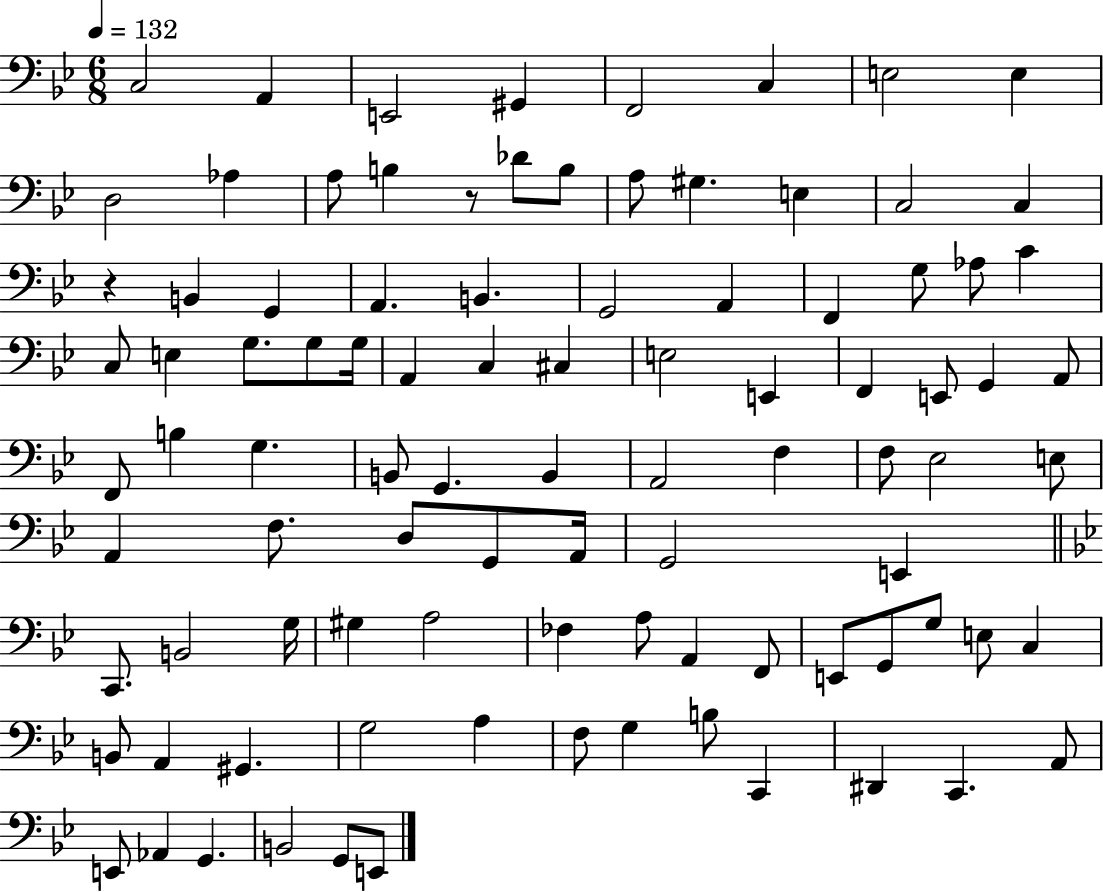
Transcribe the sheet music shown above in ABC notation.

X:1
T:
M:6/8
L:1/8
Q:1/4=132
K:Bb clef=bass
C,4 A,,2 | =E,,4 ^G,,2 | F,,4 C,2 | =E,4 =E,2 |
D,4 _A,2 | A, =B,2 z _D =B, | A, ^G,3 =E,2 | C,4 C,2 |
z2 =B,,2 G,,2 | A,,3 =B,,3 | G,,4 A,,2 | F,,2 G, _A, C2 |
C, =E,2 G,3/2 G, G,/2 | A,,2 C,2 ^C,2 | =E,4 =E,,2 | F,,2 =E,, G,,2 A,, |
F,, =B,2 G,3 | =B,, G,,3 =B,,2 | A,,4 F,2 | F, E,4 =E, |
A,,2 F,3/2 D, G,, A,,/2 | G,,4 =E,,2 ||
K:Bb clef=bass
C,,3/2 =B,,4 G,/2 | ^G,2 A,4 | _F,2 A, A,,2 =F,, | =E,, G,, G, =E, C,2 |
=B,, A,,2 ^G,,3 | G,4 A,2 | F, G,2 =B, C,,2 | ^D,,2 C,,3 A,, |
=E,, _A,,2 G,,3 | =B,,4 G,, =E,, |]